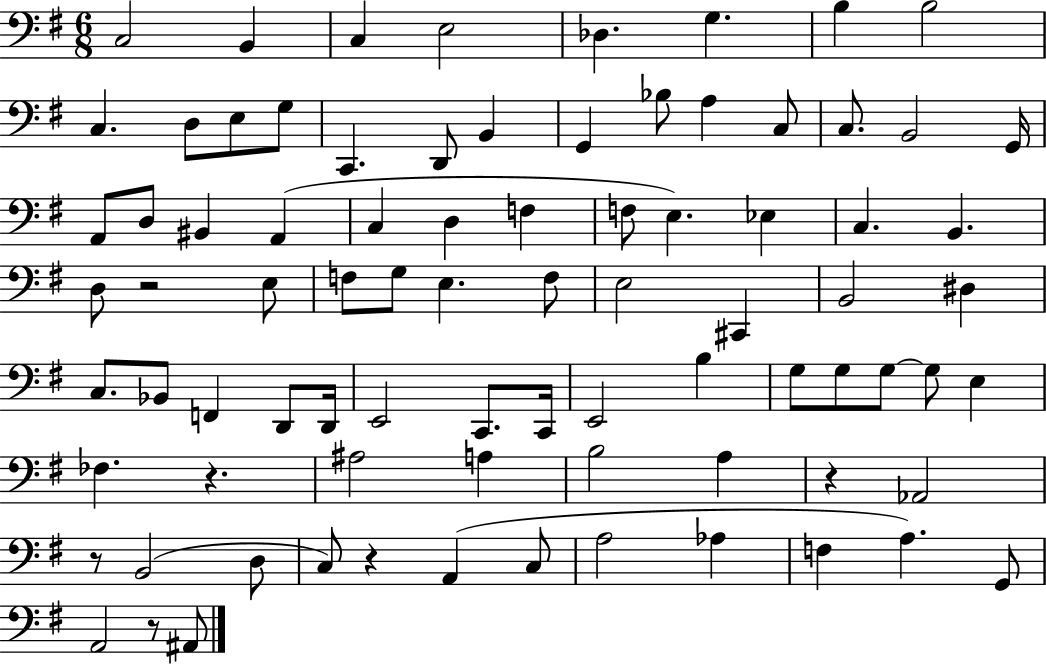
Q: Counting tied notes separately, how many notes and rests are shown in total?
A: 83